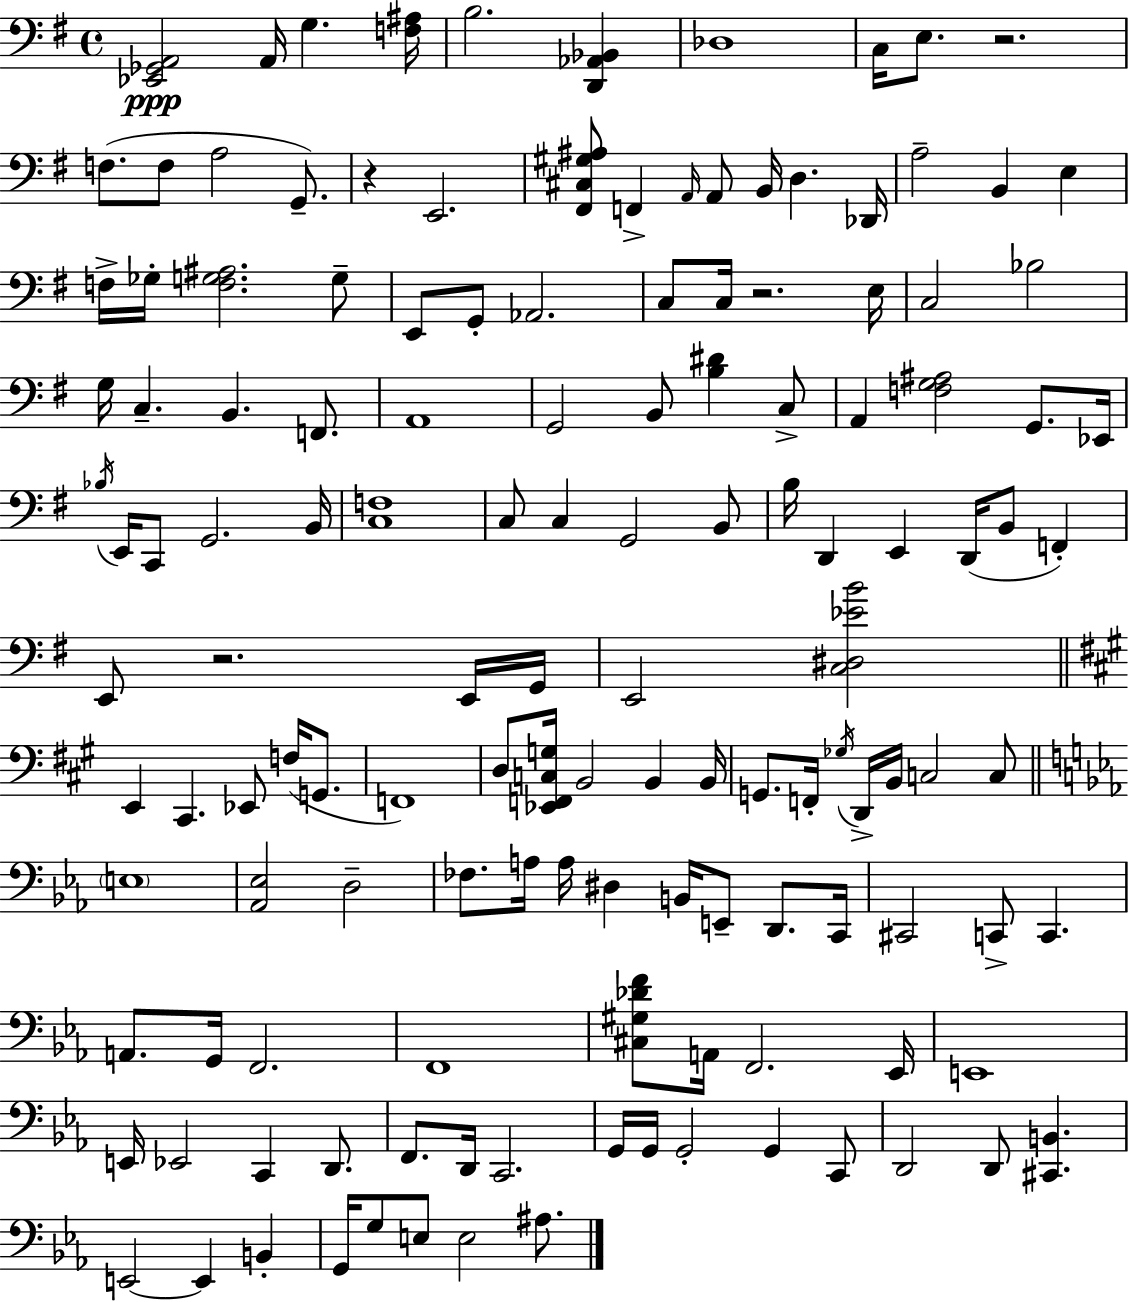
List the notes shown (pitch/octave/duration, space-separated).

[Eb2,Gb2,A2]/h A2/s G3/q. [F3,A#3]/s B3/h. [D2,Ab2,Bb2]/q Db3/w C3/s E3/e. R/h. F3/e. F3/e A3/h G2/e. R/q E2/h. [F#2,C#3,G#3,A#3]/e F2/q {A2/s} A2/e B2/s D3/q. Db2/s A3/h B2/q E3/q F3/s Gb3/s [F3,G3,A#3]/h. G3/e E2/e G2/e Ab2/h. C3/e C3/s R/h. E3/s C3/h Bb3/h G3/s C3/q. B2/q. F2/e. A2/w G2/h B2/e [B3,D#4]/q C3/e A2/q [F3,G3,A#3]/h G2/e. Eb2/s {Bb3/s} E2/s C2/e G2/h. B2/s [C3,F3]/w C3/e C3/q G2/h B2/e B3/s D2/q E2/q D2/s B2/e F2/q E2/e R/h. E2/s G2/s E2/h [C3,D#3,Eb4,B4]/h E2/q C#2/q. Eb2/e F3/s G2/e. F2/w D3/e [Eb2,F2,C3,G3]/s B2/h B2/q B2/s G2/e. F2/s {Gb3/s} D2/s B2/s C3/h C3/e E3/w [Ab2,Eb3]/h D3/h Fb3/e. A3/s A3/s D#3/q B2/s E2/e D2/e. C2/s C#2/h C2/e C2/q. A2/e. G2/s F2/h. F2/w [C#3,G#3,Db4,F4]/e A2/s F2/h. Eb2/s E2/w E2/s Eb2/h C2/q D2/e. F2/e. D2/s C2/h. G2/s G2/s G2/h G2/q C2/e D2/h D2/e [C#2,B2]/q. E2/h E2/q B2/q G2/s G3/e E3/e E3/h A#3/e.